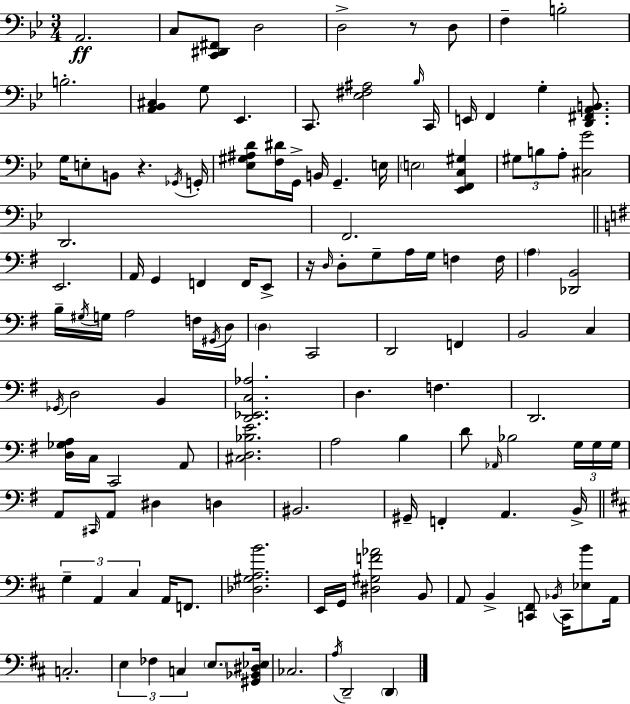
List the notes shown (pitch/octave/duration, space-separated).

A2/h. C3/e [C2,D#2,F#2]/e D3/h D3/h R/e D3/e F3/q B3/h B3/h. [A2,Bb2,C#3]/q G3/e Eb2/q. C2/e. [Eb3,F#3,A#3]/h {Bb3/s} C2/s E2/s F2/q G3/q [D2,F#2,A2,B2]/e. G3/s E3/e B2/e R/q. {Gb2/s} G2/s [Eb3,G#3,A#3,D4]/e [F3,D#4]/s G2/s B2/s G2/q. E3/s E3/h [Eb2,F2,C3,G#3]/q 3(G#3/e B3/e A3/e) [C#3,G4]/h D2/h. F2/h. E2/h. A2/s G2/q F2/q F2/s E2/e R/s {D3/s} D3/e G3/e A3/s G3/s F3/q F3/s A3/q [Db2,B2]/h B3/s {G#3/s} G3/s A3/h F3/s {G#2/s} D3/s D3/q C2/h D2/h F2/q B2/h C3/q {Gb2/s} D3/h B2/q [D2,Eb2,C3,Ab3]/h. D3/q. F3/q. D2/h. [D3,Gb3,A3]/s C3/s C2/h A2/e [C#3,D3,Bb3,E4]/h. A3/h B3/q D4/e {Ab2/s} Bb3/h 3(G3/s G3/s G3/s) A2/e {C#2/s} A2/e D#3/q D3/q B#2/h. G#2/s F2/q A2/q. B2/s 3(G3/q A2/q C#3/q) A2/s F2/e. [Db3,G#3,A3,B4]/h. E2/s G2/s [D#3,G#3,F4,Ab4]/h B2/e A2/e B2/q [C2,F#2]/e {Bb2/s} C2/s [Eb3,B4]/e A2/s C3/h. 3(E3/q Fb3/q C3/q) E3/e. [G#2,Bb2,D#3,Eb3]/s Cb3/h. {A3/s} D2/h D2/q